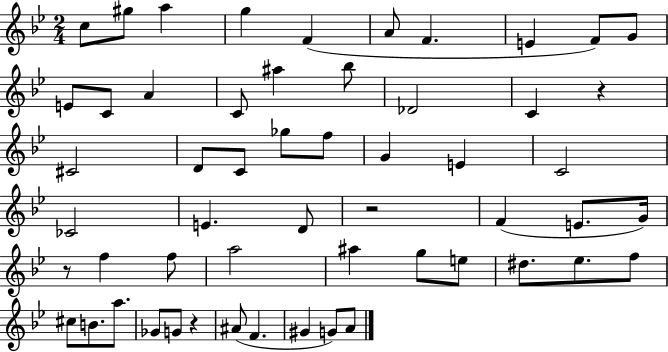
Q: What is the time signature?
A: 2/4